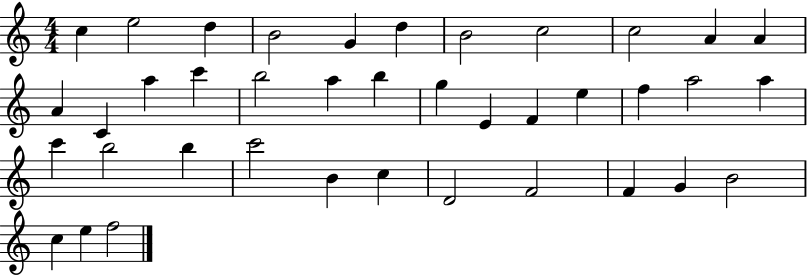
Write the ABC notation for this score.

X:1
T:
M:4/4
L:1/8
K:C
c2 e4 d2 | B4 G2 d2 | B4 c4 | c4 A2 A2 |
A2 C2 a2 c'2 | b4 a2 b2 | g2 E2 F2 e2 | f2 a4 a2 |
c'2 b4 b2 | c'4 B2 c2 | D4 F4 | F2 G2 B4 |
c2 e2 f4 |]